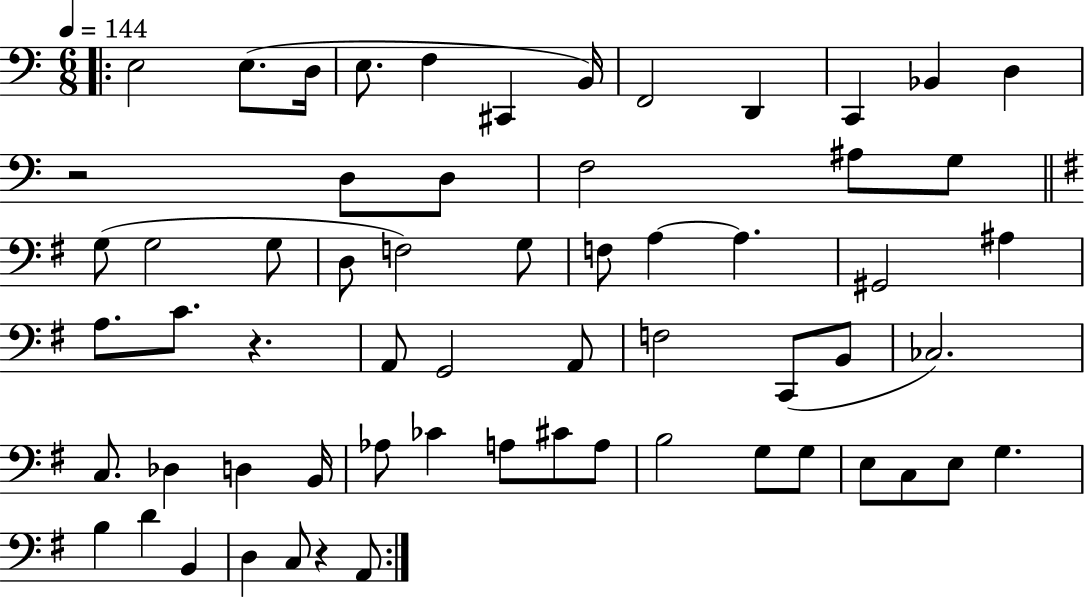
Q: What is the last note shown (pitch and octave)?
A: A2